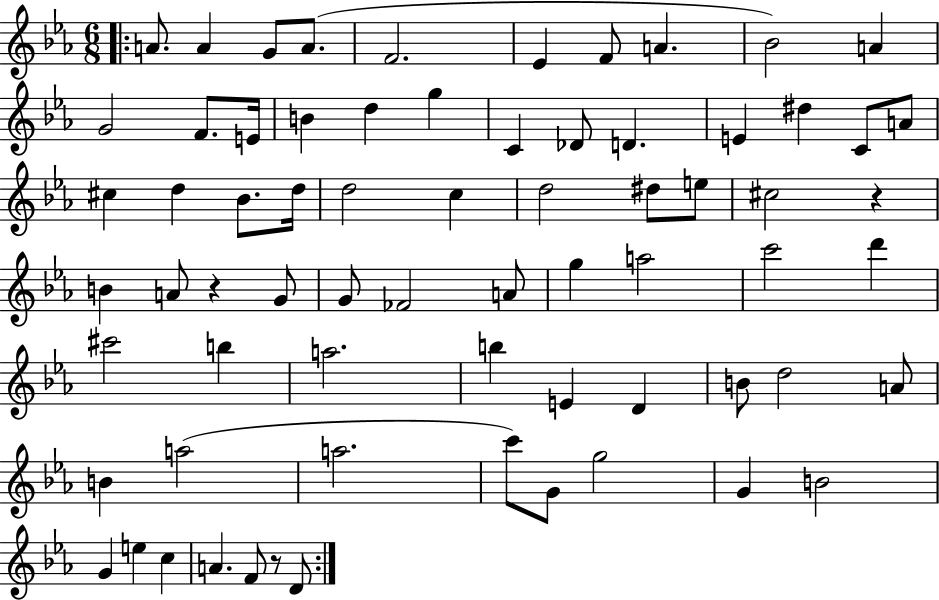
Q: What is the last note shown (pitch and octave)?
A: D4